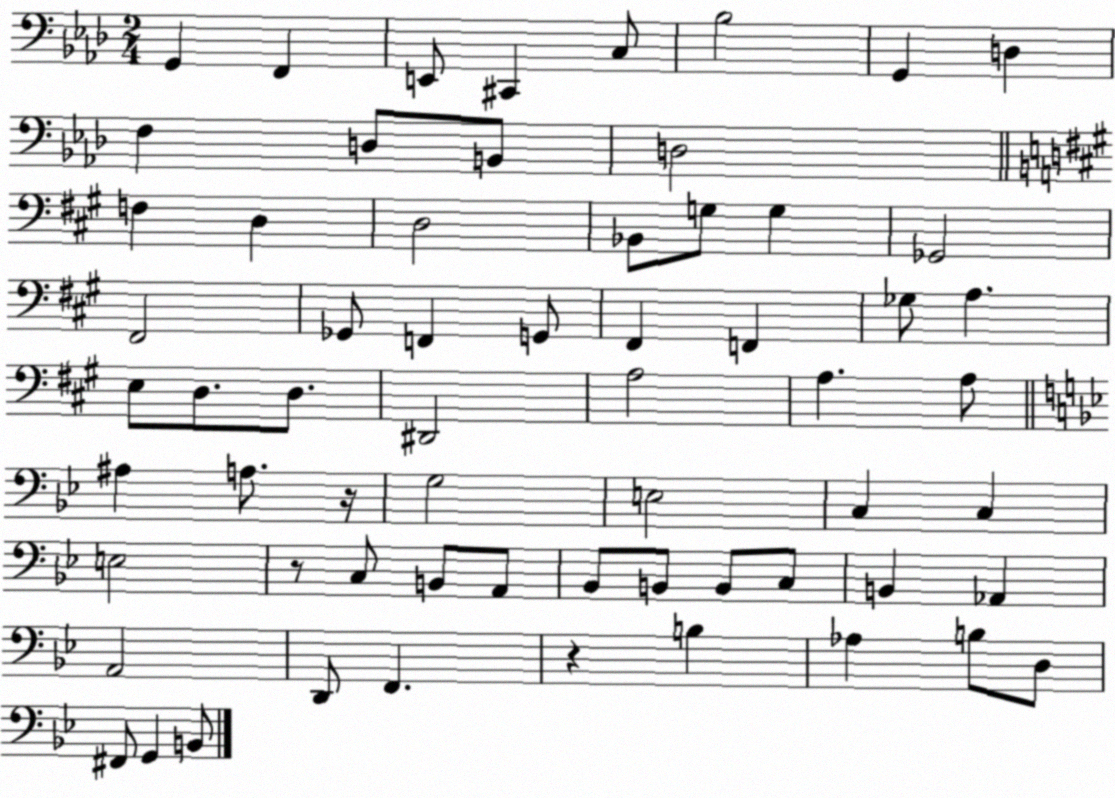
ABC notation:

X:1
T:
M:2/4
L:1/8
K:Ab clef=bass
G,,2 F,,2 | =E,, ^C,,2 =C, | B,4 | G,,2 =D,2 |
F,2 =D, =B,, | =D,4 ||
K:A clef=bass
=F,2 D,2 | D,4 | _B,, =G, =G,2 | _G,,4 |
F,,4 | _G,, =F,,2 =G,, | F,,2 =F,,2 | _G, A,3 |
E, D,3/2 D,3/2 | ^D,,4 | A,4 | A,3 A, ||
K:Gm clef=bass
^A,2 =A,3/2 z/2 | G,4 | =E,4 | C,2 C,2 |
=E,4 | z C, =B,, A,, | B,, =B,, =B,, C, | =B,,2 _A,,2 |
A,,4 | D,, F,,3 | z2 =B,2 | _A,2 =B, D, |
^F,, G,,2 =B,, |]